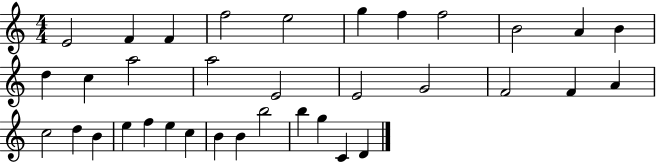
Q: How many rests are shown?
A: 0